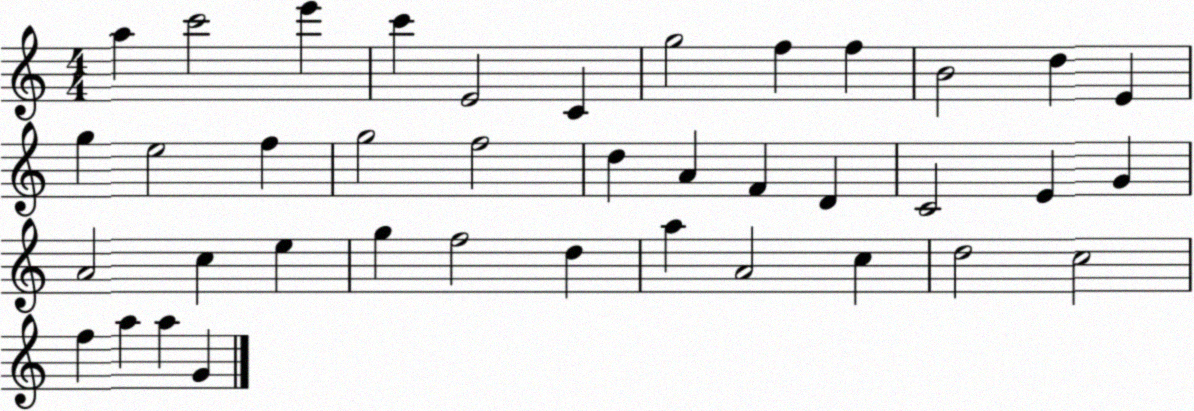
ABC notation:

X:1
T:
M:4/4
L:1/8
K:C
a2 c'4 e'2 | c'2 E4 C2 | g4 f2 f2 | B4 d2 E2 |
g2 e4 f2 | g4 f4 | d2 A2 F2 D2 | C4 E2 G2 |
A4 c2 e2 | g2 f4 d2 | a2 A4 c2 | d4 c4 |
f2 a2 a2 G2 |]